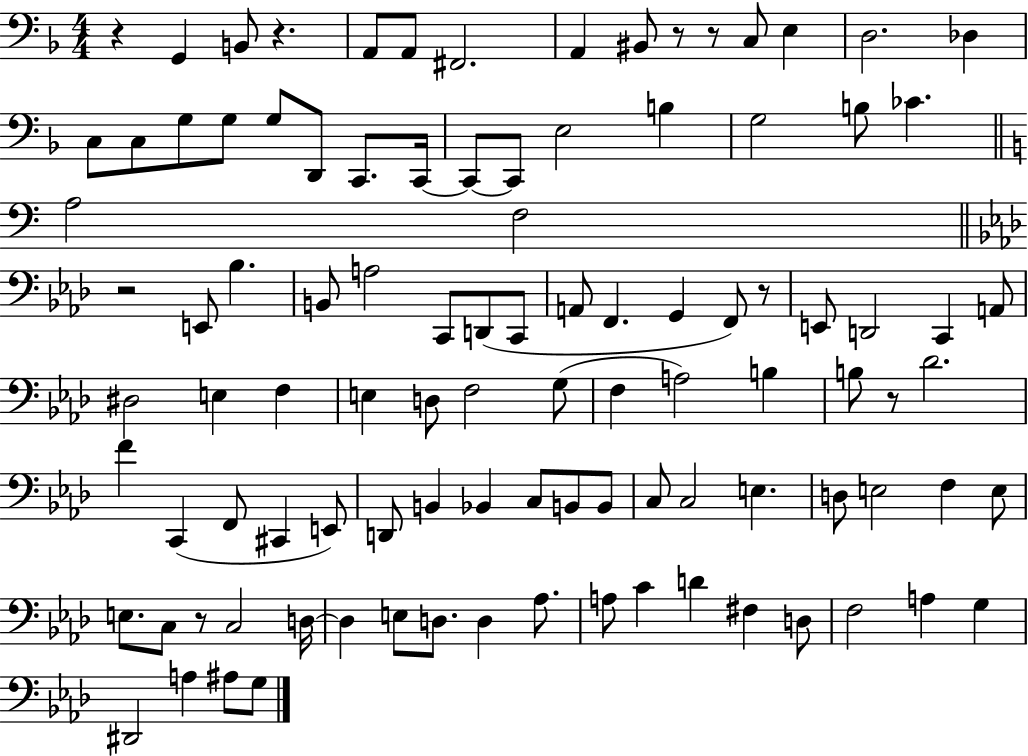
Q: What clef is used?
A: bass